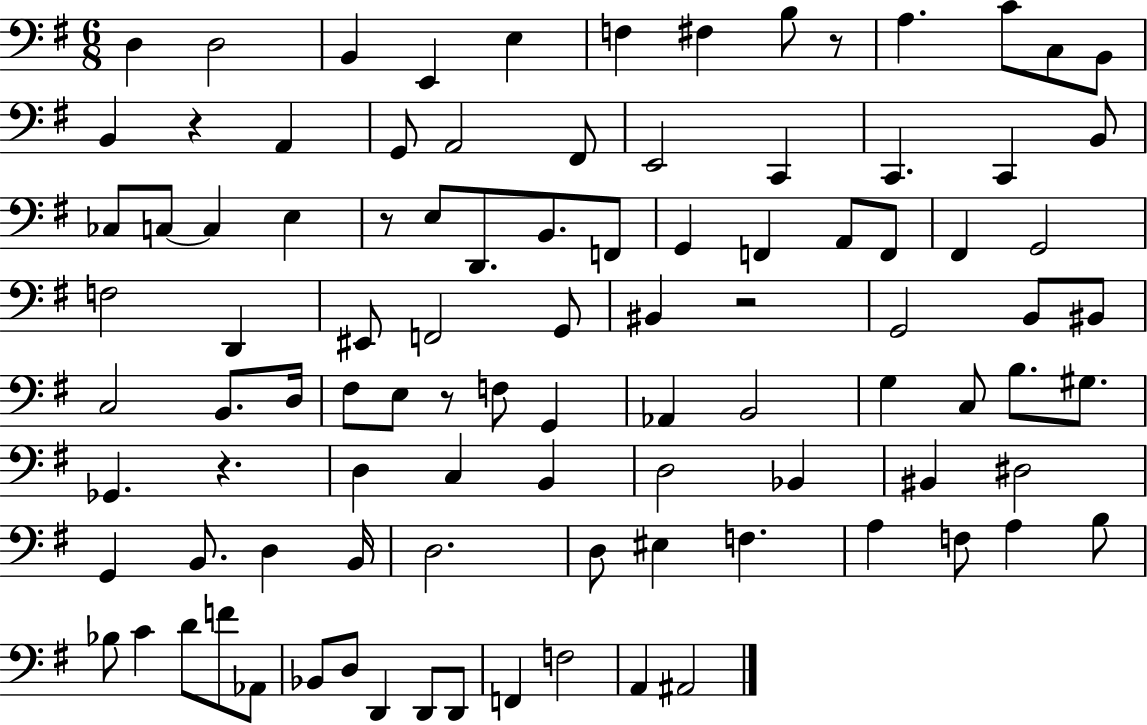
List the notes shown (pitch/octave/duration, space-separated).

D3/q D3/h B2/q E2/q E3/q F3/q F#3/q B3/e R/e A3/q. C4/e C3/e B2/e B2/q R/q A2/q G2/e A2/h F#2/e E2/h C2/q C2/q. C2/q B2/e Cb3/e C3/e C3/q E3/q R/e E3/e D2/e. B2/e. F2/e G2/q F2/q A2/e F2/e F#2/q G2/h F3/h D2/q E#2/e F2/h G2/e B#2/q R/h G2/h B2/e B#2/e C3/h B2/e. D3/s F#3/e E3/e R/e F3/e G2/q Ab2/q B2/h G3/q C3/e B3/e. G#3/e. Gb2/q. R/q. D3/q C3/q B2/q D3/h Bb2/q B#2/q D#3/h G2/q B2/e. D3/q B2/s D3/h. D3/e E#3/q F3/q. A3/q F3/e A3/q B3/e Bb3/e C4/q D4/e F4/e Ab2/e Bb2/e D3/e D2/q D2/e D2/e F2/q F3/h A2/q A#2/h